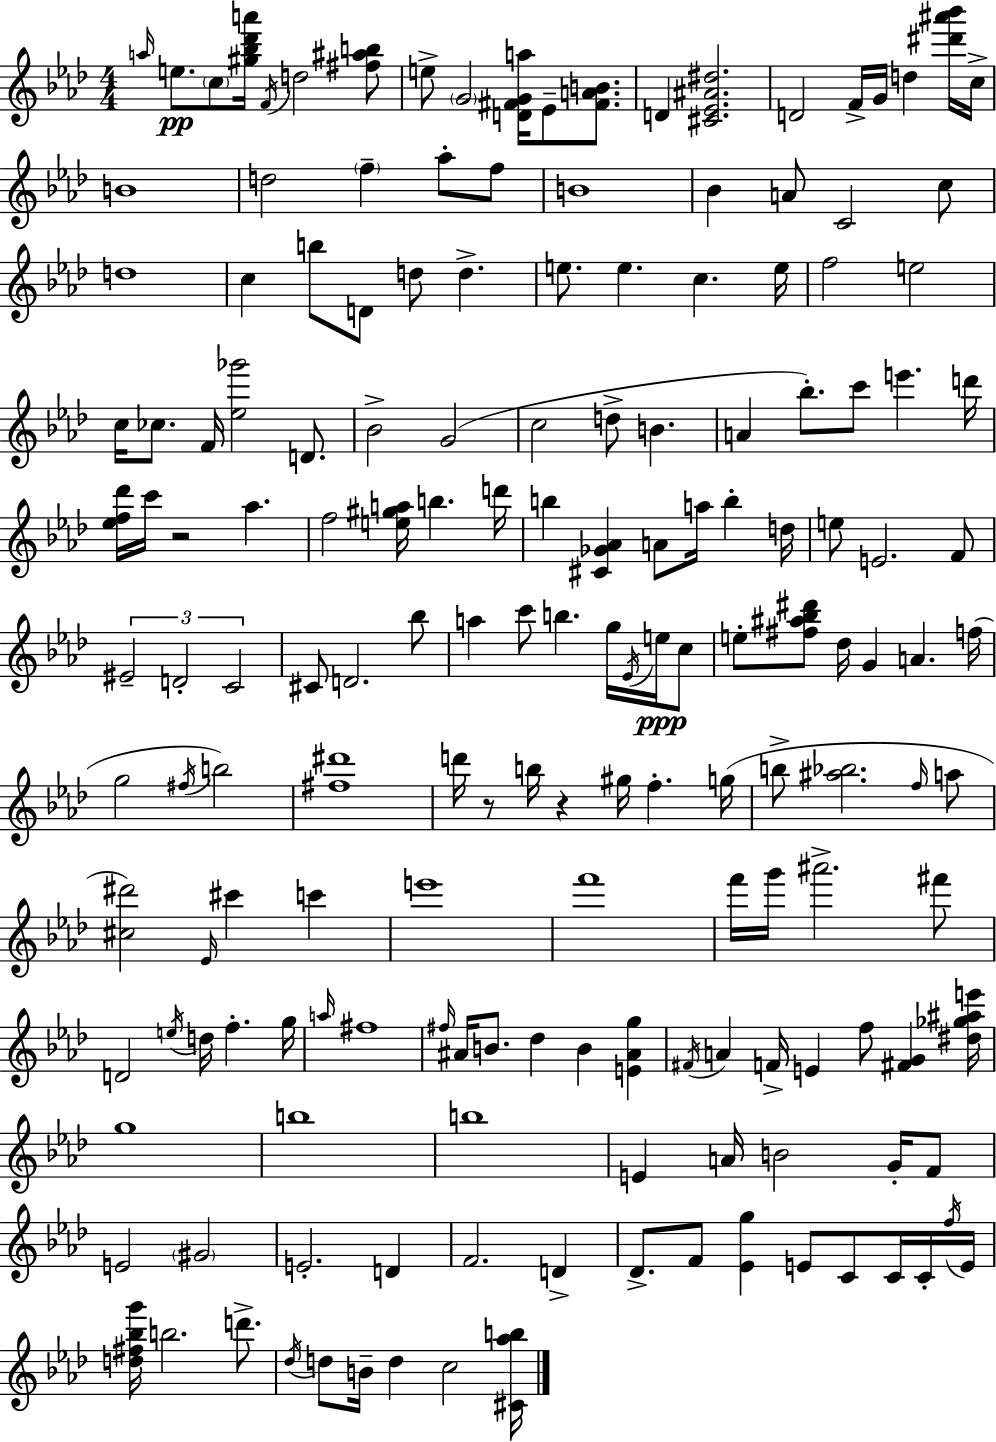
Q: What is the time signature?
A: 4/4